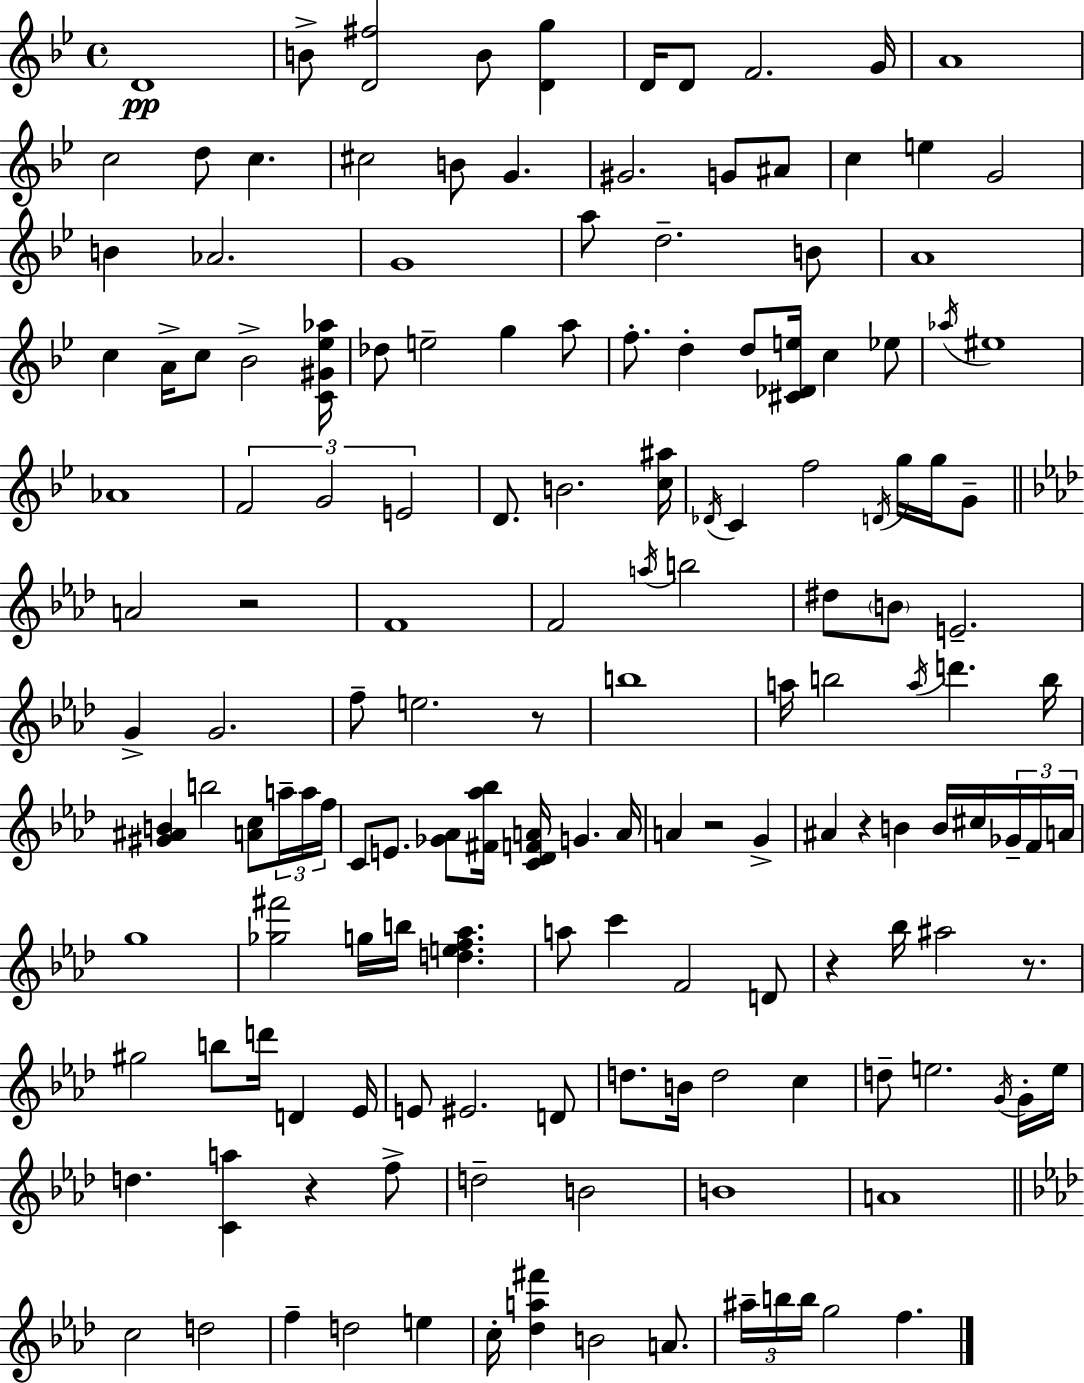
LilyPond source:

{
  \clef treble
  \time 4/4
  \defaultTimeSignature
  \key bes \major
  d'1\pp | b'8-> <d' fis''>2 b'8 <d' g''>4 | d'16 d'8 f'2. g'16 | a'1 | \break c''2 d''8 c''4. | cis''2 b'8 g'4. | gis'2. g'8 ais'8 | c''4 e''4 g'2 | \break b'4 aes'2. | g'1 | a''8 d''2.-- b'8 | a'1 | \break c''4 a'16-> c''8 bes'2-> <c' gis' ees'' aes''>16 | des''8 e''2-- g''4 a''8 | f''8.-. d''4-. d''8 <cis' des' e''>16 c''4 ees''8 | \acciaccatura { aes''16 } eis''1 | \break aes'1 | \tuplet 3/2 { f'2 g'2 e'2 } | d'8. b'2. <c'' ais''>16 | \acciaccatura { des'16 } c'4 f''2 \acciaccatura { d'16 } g''16 g''16 g'8-- | \break \bar "||" \break \key f \minor a'2 r2 | f'1 | f'2 \acciaccatura { a''16 } b''2 | dis''8 \parenthesize b'8 e'2.-- | \break g'4-> g'2. | f''8-- e''2. r8 | b''1 | a''16 b''2 \acciaccatura { a''16 } d'''4. b''16 | \break <gis' ais' b'>4 b''2 <a' c''>8 \tuplet 3/2 { a''16-- a''16 f''16 } | c'8 e'8. <ges' aes'>8 <fis' aes'' bes''>16 <c' des' f' a'>16 g'4. a'16 | a'4 r2 g'4-> | ais'4 r4 b'4 b'16 cis''16 \tuplet 3/2 { ges'16-- f'16 a'16 } | \break g''1 | <ges'' fis'''>2 g''16 b''16 <d'' e'' f'' aes''>4. | a''8 c'''4 f'2 d'8 | r4 bes''16 ais''2 r8. | \break gis''2 b''8 d'''16 d'4 ees'16 | e'8 eis'2. d'8 | d''8. b'16 d''2 c''4 | d''8-- e''2. \acciaccatura { g'16 } g'16-. e''16 | \break d''4. <c' a''>4 r4 f''8-> | d''2-- b'2 | b'1 | a'1 | \break \bar "||" \break \key f \minor c''2 d''2 | f''4-- d''2 e''4 | c''16-. <des'' a'' fis'''>4 b'2 a'8. | \tuplet 3/2 { ais''16-- b''16 b''16 } g''2 f''4. | \break \bar "|."
}